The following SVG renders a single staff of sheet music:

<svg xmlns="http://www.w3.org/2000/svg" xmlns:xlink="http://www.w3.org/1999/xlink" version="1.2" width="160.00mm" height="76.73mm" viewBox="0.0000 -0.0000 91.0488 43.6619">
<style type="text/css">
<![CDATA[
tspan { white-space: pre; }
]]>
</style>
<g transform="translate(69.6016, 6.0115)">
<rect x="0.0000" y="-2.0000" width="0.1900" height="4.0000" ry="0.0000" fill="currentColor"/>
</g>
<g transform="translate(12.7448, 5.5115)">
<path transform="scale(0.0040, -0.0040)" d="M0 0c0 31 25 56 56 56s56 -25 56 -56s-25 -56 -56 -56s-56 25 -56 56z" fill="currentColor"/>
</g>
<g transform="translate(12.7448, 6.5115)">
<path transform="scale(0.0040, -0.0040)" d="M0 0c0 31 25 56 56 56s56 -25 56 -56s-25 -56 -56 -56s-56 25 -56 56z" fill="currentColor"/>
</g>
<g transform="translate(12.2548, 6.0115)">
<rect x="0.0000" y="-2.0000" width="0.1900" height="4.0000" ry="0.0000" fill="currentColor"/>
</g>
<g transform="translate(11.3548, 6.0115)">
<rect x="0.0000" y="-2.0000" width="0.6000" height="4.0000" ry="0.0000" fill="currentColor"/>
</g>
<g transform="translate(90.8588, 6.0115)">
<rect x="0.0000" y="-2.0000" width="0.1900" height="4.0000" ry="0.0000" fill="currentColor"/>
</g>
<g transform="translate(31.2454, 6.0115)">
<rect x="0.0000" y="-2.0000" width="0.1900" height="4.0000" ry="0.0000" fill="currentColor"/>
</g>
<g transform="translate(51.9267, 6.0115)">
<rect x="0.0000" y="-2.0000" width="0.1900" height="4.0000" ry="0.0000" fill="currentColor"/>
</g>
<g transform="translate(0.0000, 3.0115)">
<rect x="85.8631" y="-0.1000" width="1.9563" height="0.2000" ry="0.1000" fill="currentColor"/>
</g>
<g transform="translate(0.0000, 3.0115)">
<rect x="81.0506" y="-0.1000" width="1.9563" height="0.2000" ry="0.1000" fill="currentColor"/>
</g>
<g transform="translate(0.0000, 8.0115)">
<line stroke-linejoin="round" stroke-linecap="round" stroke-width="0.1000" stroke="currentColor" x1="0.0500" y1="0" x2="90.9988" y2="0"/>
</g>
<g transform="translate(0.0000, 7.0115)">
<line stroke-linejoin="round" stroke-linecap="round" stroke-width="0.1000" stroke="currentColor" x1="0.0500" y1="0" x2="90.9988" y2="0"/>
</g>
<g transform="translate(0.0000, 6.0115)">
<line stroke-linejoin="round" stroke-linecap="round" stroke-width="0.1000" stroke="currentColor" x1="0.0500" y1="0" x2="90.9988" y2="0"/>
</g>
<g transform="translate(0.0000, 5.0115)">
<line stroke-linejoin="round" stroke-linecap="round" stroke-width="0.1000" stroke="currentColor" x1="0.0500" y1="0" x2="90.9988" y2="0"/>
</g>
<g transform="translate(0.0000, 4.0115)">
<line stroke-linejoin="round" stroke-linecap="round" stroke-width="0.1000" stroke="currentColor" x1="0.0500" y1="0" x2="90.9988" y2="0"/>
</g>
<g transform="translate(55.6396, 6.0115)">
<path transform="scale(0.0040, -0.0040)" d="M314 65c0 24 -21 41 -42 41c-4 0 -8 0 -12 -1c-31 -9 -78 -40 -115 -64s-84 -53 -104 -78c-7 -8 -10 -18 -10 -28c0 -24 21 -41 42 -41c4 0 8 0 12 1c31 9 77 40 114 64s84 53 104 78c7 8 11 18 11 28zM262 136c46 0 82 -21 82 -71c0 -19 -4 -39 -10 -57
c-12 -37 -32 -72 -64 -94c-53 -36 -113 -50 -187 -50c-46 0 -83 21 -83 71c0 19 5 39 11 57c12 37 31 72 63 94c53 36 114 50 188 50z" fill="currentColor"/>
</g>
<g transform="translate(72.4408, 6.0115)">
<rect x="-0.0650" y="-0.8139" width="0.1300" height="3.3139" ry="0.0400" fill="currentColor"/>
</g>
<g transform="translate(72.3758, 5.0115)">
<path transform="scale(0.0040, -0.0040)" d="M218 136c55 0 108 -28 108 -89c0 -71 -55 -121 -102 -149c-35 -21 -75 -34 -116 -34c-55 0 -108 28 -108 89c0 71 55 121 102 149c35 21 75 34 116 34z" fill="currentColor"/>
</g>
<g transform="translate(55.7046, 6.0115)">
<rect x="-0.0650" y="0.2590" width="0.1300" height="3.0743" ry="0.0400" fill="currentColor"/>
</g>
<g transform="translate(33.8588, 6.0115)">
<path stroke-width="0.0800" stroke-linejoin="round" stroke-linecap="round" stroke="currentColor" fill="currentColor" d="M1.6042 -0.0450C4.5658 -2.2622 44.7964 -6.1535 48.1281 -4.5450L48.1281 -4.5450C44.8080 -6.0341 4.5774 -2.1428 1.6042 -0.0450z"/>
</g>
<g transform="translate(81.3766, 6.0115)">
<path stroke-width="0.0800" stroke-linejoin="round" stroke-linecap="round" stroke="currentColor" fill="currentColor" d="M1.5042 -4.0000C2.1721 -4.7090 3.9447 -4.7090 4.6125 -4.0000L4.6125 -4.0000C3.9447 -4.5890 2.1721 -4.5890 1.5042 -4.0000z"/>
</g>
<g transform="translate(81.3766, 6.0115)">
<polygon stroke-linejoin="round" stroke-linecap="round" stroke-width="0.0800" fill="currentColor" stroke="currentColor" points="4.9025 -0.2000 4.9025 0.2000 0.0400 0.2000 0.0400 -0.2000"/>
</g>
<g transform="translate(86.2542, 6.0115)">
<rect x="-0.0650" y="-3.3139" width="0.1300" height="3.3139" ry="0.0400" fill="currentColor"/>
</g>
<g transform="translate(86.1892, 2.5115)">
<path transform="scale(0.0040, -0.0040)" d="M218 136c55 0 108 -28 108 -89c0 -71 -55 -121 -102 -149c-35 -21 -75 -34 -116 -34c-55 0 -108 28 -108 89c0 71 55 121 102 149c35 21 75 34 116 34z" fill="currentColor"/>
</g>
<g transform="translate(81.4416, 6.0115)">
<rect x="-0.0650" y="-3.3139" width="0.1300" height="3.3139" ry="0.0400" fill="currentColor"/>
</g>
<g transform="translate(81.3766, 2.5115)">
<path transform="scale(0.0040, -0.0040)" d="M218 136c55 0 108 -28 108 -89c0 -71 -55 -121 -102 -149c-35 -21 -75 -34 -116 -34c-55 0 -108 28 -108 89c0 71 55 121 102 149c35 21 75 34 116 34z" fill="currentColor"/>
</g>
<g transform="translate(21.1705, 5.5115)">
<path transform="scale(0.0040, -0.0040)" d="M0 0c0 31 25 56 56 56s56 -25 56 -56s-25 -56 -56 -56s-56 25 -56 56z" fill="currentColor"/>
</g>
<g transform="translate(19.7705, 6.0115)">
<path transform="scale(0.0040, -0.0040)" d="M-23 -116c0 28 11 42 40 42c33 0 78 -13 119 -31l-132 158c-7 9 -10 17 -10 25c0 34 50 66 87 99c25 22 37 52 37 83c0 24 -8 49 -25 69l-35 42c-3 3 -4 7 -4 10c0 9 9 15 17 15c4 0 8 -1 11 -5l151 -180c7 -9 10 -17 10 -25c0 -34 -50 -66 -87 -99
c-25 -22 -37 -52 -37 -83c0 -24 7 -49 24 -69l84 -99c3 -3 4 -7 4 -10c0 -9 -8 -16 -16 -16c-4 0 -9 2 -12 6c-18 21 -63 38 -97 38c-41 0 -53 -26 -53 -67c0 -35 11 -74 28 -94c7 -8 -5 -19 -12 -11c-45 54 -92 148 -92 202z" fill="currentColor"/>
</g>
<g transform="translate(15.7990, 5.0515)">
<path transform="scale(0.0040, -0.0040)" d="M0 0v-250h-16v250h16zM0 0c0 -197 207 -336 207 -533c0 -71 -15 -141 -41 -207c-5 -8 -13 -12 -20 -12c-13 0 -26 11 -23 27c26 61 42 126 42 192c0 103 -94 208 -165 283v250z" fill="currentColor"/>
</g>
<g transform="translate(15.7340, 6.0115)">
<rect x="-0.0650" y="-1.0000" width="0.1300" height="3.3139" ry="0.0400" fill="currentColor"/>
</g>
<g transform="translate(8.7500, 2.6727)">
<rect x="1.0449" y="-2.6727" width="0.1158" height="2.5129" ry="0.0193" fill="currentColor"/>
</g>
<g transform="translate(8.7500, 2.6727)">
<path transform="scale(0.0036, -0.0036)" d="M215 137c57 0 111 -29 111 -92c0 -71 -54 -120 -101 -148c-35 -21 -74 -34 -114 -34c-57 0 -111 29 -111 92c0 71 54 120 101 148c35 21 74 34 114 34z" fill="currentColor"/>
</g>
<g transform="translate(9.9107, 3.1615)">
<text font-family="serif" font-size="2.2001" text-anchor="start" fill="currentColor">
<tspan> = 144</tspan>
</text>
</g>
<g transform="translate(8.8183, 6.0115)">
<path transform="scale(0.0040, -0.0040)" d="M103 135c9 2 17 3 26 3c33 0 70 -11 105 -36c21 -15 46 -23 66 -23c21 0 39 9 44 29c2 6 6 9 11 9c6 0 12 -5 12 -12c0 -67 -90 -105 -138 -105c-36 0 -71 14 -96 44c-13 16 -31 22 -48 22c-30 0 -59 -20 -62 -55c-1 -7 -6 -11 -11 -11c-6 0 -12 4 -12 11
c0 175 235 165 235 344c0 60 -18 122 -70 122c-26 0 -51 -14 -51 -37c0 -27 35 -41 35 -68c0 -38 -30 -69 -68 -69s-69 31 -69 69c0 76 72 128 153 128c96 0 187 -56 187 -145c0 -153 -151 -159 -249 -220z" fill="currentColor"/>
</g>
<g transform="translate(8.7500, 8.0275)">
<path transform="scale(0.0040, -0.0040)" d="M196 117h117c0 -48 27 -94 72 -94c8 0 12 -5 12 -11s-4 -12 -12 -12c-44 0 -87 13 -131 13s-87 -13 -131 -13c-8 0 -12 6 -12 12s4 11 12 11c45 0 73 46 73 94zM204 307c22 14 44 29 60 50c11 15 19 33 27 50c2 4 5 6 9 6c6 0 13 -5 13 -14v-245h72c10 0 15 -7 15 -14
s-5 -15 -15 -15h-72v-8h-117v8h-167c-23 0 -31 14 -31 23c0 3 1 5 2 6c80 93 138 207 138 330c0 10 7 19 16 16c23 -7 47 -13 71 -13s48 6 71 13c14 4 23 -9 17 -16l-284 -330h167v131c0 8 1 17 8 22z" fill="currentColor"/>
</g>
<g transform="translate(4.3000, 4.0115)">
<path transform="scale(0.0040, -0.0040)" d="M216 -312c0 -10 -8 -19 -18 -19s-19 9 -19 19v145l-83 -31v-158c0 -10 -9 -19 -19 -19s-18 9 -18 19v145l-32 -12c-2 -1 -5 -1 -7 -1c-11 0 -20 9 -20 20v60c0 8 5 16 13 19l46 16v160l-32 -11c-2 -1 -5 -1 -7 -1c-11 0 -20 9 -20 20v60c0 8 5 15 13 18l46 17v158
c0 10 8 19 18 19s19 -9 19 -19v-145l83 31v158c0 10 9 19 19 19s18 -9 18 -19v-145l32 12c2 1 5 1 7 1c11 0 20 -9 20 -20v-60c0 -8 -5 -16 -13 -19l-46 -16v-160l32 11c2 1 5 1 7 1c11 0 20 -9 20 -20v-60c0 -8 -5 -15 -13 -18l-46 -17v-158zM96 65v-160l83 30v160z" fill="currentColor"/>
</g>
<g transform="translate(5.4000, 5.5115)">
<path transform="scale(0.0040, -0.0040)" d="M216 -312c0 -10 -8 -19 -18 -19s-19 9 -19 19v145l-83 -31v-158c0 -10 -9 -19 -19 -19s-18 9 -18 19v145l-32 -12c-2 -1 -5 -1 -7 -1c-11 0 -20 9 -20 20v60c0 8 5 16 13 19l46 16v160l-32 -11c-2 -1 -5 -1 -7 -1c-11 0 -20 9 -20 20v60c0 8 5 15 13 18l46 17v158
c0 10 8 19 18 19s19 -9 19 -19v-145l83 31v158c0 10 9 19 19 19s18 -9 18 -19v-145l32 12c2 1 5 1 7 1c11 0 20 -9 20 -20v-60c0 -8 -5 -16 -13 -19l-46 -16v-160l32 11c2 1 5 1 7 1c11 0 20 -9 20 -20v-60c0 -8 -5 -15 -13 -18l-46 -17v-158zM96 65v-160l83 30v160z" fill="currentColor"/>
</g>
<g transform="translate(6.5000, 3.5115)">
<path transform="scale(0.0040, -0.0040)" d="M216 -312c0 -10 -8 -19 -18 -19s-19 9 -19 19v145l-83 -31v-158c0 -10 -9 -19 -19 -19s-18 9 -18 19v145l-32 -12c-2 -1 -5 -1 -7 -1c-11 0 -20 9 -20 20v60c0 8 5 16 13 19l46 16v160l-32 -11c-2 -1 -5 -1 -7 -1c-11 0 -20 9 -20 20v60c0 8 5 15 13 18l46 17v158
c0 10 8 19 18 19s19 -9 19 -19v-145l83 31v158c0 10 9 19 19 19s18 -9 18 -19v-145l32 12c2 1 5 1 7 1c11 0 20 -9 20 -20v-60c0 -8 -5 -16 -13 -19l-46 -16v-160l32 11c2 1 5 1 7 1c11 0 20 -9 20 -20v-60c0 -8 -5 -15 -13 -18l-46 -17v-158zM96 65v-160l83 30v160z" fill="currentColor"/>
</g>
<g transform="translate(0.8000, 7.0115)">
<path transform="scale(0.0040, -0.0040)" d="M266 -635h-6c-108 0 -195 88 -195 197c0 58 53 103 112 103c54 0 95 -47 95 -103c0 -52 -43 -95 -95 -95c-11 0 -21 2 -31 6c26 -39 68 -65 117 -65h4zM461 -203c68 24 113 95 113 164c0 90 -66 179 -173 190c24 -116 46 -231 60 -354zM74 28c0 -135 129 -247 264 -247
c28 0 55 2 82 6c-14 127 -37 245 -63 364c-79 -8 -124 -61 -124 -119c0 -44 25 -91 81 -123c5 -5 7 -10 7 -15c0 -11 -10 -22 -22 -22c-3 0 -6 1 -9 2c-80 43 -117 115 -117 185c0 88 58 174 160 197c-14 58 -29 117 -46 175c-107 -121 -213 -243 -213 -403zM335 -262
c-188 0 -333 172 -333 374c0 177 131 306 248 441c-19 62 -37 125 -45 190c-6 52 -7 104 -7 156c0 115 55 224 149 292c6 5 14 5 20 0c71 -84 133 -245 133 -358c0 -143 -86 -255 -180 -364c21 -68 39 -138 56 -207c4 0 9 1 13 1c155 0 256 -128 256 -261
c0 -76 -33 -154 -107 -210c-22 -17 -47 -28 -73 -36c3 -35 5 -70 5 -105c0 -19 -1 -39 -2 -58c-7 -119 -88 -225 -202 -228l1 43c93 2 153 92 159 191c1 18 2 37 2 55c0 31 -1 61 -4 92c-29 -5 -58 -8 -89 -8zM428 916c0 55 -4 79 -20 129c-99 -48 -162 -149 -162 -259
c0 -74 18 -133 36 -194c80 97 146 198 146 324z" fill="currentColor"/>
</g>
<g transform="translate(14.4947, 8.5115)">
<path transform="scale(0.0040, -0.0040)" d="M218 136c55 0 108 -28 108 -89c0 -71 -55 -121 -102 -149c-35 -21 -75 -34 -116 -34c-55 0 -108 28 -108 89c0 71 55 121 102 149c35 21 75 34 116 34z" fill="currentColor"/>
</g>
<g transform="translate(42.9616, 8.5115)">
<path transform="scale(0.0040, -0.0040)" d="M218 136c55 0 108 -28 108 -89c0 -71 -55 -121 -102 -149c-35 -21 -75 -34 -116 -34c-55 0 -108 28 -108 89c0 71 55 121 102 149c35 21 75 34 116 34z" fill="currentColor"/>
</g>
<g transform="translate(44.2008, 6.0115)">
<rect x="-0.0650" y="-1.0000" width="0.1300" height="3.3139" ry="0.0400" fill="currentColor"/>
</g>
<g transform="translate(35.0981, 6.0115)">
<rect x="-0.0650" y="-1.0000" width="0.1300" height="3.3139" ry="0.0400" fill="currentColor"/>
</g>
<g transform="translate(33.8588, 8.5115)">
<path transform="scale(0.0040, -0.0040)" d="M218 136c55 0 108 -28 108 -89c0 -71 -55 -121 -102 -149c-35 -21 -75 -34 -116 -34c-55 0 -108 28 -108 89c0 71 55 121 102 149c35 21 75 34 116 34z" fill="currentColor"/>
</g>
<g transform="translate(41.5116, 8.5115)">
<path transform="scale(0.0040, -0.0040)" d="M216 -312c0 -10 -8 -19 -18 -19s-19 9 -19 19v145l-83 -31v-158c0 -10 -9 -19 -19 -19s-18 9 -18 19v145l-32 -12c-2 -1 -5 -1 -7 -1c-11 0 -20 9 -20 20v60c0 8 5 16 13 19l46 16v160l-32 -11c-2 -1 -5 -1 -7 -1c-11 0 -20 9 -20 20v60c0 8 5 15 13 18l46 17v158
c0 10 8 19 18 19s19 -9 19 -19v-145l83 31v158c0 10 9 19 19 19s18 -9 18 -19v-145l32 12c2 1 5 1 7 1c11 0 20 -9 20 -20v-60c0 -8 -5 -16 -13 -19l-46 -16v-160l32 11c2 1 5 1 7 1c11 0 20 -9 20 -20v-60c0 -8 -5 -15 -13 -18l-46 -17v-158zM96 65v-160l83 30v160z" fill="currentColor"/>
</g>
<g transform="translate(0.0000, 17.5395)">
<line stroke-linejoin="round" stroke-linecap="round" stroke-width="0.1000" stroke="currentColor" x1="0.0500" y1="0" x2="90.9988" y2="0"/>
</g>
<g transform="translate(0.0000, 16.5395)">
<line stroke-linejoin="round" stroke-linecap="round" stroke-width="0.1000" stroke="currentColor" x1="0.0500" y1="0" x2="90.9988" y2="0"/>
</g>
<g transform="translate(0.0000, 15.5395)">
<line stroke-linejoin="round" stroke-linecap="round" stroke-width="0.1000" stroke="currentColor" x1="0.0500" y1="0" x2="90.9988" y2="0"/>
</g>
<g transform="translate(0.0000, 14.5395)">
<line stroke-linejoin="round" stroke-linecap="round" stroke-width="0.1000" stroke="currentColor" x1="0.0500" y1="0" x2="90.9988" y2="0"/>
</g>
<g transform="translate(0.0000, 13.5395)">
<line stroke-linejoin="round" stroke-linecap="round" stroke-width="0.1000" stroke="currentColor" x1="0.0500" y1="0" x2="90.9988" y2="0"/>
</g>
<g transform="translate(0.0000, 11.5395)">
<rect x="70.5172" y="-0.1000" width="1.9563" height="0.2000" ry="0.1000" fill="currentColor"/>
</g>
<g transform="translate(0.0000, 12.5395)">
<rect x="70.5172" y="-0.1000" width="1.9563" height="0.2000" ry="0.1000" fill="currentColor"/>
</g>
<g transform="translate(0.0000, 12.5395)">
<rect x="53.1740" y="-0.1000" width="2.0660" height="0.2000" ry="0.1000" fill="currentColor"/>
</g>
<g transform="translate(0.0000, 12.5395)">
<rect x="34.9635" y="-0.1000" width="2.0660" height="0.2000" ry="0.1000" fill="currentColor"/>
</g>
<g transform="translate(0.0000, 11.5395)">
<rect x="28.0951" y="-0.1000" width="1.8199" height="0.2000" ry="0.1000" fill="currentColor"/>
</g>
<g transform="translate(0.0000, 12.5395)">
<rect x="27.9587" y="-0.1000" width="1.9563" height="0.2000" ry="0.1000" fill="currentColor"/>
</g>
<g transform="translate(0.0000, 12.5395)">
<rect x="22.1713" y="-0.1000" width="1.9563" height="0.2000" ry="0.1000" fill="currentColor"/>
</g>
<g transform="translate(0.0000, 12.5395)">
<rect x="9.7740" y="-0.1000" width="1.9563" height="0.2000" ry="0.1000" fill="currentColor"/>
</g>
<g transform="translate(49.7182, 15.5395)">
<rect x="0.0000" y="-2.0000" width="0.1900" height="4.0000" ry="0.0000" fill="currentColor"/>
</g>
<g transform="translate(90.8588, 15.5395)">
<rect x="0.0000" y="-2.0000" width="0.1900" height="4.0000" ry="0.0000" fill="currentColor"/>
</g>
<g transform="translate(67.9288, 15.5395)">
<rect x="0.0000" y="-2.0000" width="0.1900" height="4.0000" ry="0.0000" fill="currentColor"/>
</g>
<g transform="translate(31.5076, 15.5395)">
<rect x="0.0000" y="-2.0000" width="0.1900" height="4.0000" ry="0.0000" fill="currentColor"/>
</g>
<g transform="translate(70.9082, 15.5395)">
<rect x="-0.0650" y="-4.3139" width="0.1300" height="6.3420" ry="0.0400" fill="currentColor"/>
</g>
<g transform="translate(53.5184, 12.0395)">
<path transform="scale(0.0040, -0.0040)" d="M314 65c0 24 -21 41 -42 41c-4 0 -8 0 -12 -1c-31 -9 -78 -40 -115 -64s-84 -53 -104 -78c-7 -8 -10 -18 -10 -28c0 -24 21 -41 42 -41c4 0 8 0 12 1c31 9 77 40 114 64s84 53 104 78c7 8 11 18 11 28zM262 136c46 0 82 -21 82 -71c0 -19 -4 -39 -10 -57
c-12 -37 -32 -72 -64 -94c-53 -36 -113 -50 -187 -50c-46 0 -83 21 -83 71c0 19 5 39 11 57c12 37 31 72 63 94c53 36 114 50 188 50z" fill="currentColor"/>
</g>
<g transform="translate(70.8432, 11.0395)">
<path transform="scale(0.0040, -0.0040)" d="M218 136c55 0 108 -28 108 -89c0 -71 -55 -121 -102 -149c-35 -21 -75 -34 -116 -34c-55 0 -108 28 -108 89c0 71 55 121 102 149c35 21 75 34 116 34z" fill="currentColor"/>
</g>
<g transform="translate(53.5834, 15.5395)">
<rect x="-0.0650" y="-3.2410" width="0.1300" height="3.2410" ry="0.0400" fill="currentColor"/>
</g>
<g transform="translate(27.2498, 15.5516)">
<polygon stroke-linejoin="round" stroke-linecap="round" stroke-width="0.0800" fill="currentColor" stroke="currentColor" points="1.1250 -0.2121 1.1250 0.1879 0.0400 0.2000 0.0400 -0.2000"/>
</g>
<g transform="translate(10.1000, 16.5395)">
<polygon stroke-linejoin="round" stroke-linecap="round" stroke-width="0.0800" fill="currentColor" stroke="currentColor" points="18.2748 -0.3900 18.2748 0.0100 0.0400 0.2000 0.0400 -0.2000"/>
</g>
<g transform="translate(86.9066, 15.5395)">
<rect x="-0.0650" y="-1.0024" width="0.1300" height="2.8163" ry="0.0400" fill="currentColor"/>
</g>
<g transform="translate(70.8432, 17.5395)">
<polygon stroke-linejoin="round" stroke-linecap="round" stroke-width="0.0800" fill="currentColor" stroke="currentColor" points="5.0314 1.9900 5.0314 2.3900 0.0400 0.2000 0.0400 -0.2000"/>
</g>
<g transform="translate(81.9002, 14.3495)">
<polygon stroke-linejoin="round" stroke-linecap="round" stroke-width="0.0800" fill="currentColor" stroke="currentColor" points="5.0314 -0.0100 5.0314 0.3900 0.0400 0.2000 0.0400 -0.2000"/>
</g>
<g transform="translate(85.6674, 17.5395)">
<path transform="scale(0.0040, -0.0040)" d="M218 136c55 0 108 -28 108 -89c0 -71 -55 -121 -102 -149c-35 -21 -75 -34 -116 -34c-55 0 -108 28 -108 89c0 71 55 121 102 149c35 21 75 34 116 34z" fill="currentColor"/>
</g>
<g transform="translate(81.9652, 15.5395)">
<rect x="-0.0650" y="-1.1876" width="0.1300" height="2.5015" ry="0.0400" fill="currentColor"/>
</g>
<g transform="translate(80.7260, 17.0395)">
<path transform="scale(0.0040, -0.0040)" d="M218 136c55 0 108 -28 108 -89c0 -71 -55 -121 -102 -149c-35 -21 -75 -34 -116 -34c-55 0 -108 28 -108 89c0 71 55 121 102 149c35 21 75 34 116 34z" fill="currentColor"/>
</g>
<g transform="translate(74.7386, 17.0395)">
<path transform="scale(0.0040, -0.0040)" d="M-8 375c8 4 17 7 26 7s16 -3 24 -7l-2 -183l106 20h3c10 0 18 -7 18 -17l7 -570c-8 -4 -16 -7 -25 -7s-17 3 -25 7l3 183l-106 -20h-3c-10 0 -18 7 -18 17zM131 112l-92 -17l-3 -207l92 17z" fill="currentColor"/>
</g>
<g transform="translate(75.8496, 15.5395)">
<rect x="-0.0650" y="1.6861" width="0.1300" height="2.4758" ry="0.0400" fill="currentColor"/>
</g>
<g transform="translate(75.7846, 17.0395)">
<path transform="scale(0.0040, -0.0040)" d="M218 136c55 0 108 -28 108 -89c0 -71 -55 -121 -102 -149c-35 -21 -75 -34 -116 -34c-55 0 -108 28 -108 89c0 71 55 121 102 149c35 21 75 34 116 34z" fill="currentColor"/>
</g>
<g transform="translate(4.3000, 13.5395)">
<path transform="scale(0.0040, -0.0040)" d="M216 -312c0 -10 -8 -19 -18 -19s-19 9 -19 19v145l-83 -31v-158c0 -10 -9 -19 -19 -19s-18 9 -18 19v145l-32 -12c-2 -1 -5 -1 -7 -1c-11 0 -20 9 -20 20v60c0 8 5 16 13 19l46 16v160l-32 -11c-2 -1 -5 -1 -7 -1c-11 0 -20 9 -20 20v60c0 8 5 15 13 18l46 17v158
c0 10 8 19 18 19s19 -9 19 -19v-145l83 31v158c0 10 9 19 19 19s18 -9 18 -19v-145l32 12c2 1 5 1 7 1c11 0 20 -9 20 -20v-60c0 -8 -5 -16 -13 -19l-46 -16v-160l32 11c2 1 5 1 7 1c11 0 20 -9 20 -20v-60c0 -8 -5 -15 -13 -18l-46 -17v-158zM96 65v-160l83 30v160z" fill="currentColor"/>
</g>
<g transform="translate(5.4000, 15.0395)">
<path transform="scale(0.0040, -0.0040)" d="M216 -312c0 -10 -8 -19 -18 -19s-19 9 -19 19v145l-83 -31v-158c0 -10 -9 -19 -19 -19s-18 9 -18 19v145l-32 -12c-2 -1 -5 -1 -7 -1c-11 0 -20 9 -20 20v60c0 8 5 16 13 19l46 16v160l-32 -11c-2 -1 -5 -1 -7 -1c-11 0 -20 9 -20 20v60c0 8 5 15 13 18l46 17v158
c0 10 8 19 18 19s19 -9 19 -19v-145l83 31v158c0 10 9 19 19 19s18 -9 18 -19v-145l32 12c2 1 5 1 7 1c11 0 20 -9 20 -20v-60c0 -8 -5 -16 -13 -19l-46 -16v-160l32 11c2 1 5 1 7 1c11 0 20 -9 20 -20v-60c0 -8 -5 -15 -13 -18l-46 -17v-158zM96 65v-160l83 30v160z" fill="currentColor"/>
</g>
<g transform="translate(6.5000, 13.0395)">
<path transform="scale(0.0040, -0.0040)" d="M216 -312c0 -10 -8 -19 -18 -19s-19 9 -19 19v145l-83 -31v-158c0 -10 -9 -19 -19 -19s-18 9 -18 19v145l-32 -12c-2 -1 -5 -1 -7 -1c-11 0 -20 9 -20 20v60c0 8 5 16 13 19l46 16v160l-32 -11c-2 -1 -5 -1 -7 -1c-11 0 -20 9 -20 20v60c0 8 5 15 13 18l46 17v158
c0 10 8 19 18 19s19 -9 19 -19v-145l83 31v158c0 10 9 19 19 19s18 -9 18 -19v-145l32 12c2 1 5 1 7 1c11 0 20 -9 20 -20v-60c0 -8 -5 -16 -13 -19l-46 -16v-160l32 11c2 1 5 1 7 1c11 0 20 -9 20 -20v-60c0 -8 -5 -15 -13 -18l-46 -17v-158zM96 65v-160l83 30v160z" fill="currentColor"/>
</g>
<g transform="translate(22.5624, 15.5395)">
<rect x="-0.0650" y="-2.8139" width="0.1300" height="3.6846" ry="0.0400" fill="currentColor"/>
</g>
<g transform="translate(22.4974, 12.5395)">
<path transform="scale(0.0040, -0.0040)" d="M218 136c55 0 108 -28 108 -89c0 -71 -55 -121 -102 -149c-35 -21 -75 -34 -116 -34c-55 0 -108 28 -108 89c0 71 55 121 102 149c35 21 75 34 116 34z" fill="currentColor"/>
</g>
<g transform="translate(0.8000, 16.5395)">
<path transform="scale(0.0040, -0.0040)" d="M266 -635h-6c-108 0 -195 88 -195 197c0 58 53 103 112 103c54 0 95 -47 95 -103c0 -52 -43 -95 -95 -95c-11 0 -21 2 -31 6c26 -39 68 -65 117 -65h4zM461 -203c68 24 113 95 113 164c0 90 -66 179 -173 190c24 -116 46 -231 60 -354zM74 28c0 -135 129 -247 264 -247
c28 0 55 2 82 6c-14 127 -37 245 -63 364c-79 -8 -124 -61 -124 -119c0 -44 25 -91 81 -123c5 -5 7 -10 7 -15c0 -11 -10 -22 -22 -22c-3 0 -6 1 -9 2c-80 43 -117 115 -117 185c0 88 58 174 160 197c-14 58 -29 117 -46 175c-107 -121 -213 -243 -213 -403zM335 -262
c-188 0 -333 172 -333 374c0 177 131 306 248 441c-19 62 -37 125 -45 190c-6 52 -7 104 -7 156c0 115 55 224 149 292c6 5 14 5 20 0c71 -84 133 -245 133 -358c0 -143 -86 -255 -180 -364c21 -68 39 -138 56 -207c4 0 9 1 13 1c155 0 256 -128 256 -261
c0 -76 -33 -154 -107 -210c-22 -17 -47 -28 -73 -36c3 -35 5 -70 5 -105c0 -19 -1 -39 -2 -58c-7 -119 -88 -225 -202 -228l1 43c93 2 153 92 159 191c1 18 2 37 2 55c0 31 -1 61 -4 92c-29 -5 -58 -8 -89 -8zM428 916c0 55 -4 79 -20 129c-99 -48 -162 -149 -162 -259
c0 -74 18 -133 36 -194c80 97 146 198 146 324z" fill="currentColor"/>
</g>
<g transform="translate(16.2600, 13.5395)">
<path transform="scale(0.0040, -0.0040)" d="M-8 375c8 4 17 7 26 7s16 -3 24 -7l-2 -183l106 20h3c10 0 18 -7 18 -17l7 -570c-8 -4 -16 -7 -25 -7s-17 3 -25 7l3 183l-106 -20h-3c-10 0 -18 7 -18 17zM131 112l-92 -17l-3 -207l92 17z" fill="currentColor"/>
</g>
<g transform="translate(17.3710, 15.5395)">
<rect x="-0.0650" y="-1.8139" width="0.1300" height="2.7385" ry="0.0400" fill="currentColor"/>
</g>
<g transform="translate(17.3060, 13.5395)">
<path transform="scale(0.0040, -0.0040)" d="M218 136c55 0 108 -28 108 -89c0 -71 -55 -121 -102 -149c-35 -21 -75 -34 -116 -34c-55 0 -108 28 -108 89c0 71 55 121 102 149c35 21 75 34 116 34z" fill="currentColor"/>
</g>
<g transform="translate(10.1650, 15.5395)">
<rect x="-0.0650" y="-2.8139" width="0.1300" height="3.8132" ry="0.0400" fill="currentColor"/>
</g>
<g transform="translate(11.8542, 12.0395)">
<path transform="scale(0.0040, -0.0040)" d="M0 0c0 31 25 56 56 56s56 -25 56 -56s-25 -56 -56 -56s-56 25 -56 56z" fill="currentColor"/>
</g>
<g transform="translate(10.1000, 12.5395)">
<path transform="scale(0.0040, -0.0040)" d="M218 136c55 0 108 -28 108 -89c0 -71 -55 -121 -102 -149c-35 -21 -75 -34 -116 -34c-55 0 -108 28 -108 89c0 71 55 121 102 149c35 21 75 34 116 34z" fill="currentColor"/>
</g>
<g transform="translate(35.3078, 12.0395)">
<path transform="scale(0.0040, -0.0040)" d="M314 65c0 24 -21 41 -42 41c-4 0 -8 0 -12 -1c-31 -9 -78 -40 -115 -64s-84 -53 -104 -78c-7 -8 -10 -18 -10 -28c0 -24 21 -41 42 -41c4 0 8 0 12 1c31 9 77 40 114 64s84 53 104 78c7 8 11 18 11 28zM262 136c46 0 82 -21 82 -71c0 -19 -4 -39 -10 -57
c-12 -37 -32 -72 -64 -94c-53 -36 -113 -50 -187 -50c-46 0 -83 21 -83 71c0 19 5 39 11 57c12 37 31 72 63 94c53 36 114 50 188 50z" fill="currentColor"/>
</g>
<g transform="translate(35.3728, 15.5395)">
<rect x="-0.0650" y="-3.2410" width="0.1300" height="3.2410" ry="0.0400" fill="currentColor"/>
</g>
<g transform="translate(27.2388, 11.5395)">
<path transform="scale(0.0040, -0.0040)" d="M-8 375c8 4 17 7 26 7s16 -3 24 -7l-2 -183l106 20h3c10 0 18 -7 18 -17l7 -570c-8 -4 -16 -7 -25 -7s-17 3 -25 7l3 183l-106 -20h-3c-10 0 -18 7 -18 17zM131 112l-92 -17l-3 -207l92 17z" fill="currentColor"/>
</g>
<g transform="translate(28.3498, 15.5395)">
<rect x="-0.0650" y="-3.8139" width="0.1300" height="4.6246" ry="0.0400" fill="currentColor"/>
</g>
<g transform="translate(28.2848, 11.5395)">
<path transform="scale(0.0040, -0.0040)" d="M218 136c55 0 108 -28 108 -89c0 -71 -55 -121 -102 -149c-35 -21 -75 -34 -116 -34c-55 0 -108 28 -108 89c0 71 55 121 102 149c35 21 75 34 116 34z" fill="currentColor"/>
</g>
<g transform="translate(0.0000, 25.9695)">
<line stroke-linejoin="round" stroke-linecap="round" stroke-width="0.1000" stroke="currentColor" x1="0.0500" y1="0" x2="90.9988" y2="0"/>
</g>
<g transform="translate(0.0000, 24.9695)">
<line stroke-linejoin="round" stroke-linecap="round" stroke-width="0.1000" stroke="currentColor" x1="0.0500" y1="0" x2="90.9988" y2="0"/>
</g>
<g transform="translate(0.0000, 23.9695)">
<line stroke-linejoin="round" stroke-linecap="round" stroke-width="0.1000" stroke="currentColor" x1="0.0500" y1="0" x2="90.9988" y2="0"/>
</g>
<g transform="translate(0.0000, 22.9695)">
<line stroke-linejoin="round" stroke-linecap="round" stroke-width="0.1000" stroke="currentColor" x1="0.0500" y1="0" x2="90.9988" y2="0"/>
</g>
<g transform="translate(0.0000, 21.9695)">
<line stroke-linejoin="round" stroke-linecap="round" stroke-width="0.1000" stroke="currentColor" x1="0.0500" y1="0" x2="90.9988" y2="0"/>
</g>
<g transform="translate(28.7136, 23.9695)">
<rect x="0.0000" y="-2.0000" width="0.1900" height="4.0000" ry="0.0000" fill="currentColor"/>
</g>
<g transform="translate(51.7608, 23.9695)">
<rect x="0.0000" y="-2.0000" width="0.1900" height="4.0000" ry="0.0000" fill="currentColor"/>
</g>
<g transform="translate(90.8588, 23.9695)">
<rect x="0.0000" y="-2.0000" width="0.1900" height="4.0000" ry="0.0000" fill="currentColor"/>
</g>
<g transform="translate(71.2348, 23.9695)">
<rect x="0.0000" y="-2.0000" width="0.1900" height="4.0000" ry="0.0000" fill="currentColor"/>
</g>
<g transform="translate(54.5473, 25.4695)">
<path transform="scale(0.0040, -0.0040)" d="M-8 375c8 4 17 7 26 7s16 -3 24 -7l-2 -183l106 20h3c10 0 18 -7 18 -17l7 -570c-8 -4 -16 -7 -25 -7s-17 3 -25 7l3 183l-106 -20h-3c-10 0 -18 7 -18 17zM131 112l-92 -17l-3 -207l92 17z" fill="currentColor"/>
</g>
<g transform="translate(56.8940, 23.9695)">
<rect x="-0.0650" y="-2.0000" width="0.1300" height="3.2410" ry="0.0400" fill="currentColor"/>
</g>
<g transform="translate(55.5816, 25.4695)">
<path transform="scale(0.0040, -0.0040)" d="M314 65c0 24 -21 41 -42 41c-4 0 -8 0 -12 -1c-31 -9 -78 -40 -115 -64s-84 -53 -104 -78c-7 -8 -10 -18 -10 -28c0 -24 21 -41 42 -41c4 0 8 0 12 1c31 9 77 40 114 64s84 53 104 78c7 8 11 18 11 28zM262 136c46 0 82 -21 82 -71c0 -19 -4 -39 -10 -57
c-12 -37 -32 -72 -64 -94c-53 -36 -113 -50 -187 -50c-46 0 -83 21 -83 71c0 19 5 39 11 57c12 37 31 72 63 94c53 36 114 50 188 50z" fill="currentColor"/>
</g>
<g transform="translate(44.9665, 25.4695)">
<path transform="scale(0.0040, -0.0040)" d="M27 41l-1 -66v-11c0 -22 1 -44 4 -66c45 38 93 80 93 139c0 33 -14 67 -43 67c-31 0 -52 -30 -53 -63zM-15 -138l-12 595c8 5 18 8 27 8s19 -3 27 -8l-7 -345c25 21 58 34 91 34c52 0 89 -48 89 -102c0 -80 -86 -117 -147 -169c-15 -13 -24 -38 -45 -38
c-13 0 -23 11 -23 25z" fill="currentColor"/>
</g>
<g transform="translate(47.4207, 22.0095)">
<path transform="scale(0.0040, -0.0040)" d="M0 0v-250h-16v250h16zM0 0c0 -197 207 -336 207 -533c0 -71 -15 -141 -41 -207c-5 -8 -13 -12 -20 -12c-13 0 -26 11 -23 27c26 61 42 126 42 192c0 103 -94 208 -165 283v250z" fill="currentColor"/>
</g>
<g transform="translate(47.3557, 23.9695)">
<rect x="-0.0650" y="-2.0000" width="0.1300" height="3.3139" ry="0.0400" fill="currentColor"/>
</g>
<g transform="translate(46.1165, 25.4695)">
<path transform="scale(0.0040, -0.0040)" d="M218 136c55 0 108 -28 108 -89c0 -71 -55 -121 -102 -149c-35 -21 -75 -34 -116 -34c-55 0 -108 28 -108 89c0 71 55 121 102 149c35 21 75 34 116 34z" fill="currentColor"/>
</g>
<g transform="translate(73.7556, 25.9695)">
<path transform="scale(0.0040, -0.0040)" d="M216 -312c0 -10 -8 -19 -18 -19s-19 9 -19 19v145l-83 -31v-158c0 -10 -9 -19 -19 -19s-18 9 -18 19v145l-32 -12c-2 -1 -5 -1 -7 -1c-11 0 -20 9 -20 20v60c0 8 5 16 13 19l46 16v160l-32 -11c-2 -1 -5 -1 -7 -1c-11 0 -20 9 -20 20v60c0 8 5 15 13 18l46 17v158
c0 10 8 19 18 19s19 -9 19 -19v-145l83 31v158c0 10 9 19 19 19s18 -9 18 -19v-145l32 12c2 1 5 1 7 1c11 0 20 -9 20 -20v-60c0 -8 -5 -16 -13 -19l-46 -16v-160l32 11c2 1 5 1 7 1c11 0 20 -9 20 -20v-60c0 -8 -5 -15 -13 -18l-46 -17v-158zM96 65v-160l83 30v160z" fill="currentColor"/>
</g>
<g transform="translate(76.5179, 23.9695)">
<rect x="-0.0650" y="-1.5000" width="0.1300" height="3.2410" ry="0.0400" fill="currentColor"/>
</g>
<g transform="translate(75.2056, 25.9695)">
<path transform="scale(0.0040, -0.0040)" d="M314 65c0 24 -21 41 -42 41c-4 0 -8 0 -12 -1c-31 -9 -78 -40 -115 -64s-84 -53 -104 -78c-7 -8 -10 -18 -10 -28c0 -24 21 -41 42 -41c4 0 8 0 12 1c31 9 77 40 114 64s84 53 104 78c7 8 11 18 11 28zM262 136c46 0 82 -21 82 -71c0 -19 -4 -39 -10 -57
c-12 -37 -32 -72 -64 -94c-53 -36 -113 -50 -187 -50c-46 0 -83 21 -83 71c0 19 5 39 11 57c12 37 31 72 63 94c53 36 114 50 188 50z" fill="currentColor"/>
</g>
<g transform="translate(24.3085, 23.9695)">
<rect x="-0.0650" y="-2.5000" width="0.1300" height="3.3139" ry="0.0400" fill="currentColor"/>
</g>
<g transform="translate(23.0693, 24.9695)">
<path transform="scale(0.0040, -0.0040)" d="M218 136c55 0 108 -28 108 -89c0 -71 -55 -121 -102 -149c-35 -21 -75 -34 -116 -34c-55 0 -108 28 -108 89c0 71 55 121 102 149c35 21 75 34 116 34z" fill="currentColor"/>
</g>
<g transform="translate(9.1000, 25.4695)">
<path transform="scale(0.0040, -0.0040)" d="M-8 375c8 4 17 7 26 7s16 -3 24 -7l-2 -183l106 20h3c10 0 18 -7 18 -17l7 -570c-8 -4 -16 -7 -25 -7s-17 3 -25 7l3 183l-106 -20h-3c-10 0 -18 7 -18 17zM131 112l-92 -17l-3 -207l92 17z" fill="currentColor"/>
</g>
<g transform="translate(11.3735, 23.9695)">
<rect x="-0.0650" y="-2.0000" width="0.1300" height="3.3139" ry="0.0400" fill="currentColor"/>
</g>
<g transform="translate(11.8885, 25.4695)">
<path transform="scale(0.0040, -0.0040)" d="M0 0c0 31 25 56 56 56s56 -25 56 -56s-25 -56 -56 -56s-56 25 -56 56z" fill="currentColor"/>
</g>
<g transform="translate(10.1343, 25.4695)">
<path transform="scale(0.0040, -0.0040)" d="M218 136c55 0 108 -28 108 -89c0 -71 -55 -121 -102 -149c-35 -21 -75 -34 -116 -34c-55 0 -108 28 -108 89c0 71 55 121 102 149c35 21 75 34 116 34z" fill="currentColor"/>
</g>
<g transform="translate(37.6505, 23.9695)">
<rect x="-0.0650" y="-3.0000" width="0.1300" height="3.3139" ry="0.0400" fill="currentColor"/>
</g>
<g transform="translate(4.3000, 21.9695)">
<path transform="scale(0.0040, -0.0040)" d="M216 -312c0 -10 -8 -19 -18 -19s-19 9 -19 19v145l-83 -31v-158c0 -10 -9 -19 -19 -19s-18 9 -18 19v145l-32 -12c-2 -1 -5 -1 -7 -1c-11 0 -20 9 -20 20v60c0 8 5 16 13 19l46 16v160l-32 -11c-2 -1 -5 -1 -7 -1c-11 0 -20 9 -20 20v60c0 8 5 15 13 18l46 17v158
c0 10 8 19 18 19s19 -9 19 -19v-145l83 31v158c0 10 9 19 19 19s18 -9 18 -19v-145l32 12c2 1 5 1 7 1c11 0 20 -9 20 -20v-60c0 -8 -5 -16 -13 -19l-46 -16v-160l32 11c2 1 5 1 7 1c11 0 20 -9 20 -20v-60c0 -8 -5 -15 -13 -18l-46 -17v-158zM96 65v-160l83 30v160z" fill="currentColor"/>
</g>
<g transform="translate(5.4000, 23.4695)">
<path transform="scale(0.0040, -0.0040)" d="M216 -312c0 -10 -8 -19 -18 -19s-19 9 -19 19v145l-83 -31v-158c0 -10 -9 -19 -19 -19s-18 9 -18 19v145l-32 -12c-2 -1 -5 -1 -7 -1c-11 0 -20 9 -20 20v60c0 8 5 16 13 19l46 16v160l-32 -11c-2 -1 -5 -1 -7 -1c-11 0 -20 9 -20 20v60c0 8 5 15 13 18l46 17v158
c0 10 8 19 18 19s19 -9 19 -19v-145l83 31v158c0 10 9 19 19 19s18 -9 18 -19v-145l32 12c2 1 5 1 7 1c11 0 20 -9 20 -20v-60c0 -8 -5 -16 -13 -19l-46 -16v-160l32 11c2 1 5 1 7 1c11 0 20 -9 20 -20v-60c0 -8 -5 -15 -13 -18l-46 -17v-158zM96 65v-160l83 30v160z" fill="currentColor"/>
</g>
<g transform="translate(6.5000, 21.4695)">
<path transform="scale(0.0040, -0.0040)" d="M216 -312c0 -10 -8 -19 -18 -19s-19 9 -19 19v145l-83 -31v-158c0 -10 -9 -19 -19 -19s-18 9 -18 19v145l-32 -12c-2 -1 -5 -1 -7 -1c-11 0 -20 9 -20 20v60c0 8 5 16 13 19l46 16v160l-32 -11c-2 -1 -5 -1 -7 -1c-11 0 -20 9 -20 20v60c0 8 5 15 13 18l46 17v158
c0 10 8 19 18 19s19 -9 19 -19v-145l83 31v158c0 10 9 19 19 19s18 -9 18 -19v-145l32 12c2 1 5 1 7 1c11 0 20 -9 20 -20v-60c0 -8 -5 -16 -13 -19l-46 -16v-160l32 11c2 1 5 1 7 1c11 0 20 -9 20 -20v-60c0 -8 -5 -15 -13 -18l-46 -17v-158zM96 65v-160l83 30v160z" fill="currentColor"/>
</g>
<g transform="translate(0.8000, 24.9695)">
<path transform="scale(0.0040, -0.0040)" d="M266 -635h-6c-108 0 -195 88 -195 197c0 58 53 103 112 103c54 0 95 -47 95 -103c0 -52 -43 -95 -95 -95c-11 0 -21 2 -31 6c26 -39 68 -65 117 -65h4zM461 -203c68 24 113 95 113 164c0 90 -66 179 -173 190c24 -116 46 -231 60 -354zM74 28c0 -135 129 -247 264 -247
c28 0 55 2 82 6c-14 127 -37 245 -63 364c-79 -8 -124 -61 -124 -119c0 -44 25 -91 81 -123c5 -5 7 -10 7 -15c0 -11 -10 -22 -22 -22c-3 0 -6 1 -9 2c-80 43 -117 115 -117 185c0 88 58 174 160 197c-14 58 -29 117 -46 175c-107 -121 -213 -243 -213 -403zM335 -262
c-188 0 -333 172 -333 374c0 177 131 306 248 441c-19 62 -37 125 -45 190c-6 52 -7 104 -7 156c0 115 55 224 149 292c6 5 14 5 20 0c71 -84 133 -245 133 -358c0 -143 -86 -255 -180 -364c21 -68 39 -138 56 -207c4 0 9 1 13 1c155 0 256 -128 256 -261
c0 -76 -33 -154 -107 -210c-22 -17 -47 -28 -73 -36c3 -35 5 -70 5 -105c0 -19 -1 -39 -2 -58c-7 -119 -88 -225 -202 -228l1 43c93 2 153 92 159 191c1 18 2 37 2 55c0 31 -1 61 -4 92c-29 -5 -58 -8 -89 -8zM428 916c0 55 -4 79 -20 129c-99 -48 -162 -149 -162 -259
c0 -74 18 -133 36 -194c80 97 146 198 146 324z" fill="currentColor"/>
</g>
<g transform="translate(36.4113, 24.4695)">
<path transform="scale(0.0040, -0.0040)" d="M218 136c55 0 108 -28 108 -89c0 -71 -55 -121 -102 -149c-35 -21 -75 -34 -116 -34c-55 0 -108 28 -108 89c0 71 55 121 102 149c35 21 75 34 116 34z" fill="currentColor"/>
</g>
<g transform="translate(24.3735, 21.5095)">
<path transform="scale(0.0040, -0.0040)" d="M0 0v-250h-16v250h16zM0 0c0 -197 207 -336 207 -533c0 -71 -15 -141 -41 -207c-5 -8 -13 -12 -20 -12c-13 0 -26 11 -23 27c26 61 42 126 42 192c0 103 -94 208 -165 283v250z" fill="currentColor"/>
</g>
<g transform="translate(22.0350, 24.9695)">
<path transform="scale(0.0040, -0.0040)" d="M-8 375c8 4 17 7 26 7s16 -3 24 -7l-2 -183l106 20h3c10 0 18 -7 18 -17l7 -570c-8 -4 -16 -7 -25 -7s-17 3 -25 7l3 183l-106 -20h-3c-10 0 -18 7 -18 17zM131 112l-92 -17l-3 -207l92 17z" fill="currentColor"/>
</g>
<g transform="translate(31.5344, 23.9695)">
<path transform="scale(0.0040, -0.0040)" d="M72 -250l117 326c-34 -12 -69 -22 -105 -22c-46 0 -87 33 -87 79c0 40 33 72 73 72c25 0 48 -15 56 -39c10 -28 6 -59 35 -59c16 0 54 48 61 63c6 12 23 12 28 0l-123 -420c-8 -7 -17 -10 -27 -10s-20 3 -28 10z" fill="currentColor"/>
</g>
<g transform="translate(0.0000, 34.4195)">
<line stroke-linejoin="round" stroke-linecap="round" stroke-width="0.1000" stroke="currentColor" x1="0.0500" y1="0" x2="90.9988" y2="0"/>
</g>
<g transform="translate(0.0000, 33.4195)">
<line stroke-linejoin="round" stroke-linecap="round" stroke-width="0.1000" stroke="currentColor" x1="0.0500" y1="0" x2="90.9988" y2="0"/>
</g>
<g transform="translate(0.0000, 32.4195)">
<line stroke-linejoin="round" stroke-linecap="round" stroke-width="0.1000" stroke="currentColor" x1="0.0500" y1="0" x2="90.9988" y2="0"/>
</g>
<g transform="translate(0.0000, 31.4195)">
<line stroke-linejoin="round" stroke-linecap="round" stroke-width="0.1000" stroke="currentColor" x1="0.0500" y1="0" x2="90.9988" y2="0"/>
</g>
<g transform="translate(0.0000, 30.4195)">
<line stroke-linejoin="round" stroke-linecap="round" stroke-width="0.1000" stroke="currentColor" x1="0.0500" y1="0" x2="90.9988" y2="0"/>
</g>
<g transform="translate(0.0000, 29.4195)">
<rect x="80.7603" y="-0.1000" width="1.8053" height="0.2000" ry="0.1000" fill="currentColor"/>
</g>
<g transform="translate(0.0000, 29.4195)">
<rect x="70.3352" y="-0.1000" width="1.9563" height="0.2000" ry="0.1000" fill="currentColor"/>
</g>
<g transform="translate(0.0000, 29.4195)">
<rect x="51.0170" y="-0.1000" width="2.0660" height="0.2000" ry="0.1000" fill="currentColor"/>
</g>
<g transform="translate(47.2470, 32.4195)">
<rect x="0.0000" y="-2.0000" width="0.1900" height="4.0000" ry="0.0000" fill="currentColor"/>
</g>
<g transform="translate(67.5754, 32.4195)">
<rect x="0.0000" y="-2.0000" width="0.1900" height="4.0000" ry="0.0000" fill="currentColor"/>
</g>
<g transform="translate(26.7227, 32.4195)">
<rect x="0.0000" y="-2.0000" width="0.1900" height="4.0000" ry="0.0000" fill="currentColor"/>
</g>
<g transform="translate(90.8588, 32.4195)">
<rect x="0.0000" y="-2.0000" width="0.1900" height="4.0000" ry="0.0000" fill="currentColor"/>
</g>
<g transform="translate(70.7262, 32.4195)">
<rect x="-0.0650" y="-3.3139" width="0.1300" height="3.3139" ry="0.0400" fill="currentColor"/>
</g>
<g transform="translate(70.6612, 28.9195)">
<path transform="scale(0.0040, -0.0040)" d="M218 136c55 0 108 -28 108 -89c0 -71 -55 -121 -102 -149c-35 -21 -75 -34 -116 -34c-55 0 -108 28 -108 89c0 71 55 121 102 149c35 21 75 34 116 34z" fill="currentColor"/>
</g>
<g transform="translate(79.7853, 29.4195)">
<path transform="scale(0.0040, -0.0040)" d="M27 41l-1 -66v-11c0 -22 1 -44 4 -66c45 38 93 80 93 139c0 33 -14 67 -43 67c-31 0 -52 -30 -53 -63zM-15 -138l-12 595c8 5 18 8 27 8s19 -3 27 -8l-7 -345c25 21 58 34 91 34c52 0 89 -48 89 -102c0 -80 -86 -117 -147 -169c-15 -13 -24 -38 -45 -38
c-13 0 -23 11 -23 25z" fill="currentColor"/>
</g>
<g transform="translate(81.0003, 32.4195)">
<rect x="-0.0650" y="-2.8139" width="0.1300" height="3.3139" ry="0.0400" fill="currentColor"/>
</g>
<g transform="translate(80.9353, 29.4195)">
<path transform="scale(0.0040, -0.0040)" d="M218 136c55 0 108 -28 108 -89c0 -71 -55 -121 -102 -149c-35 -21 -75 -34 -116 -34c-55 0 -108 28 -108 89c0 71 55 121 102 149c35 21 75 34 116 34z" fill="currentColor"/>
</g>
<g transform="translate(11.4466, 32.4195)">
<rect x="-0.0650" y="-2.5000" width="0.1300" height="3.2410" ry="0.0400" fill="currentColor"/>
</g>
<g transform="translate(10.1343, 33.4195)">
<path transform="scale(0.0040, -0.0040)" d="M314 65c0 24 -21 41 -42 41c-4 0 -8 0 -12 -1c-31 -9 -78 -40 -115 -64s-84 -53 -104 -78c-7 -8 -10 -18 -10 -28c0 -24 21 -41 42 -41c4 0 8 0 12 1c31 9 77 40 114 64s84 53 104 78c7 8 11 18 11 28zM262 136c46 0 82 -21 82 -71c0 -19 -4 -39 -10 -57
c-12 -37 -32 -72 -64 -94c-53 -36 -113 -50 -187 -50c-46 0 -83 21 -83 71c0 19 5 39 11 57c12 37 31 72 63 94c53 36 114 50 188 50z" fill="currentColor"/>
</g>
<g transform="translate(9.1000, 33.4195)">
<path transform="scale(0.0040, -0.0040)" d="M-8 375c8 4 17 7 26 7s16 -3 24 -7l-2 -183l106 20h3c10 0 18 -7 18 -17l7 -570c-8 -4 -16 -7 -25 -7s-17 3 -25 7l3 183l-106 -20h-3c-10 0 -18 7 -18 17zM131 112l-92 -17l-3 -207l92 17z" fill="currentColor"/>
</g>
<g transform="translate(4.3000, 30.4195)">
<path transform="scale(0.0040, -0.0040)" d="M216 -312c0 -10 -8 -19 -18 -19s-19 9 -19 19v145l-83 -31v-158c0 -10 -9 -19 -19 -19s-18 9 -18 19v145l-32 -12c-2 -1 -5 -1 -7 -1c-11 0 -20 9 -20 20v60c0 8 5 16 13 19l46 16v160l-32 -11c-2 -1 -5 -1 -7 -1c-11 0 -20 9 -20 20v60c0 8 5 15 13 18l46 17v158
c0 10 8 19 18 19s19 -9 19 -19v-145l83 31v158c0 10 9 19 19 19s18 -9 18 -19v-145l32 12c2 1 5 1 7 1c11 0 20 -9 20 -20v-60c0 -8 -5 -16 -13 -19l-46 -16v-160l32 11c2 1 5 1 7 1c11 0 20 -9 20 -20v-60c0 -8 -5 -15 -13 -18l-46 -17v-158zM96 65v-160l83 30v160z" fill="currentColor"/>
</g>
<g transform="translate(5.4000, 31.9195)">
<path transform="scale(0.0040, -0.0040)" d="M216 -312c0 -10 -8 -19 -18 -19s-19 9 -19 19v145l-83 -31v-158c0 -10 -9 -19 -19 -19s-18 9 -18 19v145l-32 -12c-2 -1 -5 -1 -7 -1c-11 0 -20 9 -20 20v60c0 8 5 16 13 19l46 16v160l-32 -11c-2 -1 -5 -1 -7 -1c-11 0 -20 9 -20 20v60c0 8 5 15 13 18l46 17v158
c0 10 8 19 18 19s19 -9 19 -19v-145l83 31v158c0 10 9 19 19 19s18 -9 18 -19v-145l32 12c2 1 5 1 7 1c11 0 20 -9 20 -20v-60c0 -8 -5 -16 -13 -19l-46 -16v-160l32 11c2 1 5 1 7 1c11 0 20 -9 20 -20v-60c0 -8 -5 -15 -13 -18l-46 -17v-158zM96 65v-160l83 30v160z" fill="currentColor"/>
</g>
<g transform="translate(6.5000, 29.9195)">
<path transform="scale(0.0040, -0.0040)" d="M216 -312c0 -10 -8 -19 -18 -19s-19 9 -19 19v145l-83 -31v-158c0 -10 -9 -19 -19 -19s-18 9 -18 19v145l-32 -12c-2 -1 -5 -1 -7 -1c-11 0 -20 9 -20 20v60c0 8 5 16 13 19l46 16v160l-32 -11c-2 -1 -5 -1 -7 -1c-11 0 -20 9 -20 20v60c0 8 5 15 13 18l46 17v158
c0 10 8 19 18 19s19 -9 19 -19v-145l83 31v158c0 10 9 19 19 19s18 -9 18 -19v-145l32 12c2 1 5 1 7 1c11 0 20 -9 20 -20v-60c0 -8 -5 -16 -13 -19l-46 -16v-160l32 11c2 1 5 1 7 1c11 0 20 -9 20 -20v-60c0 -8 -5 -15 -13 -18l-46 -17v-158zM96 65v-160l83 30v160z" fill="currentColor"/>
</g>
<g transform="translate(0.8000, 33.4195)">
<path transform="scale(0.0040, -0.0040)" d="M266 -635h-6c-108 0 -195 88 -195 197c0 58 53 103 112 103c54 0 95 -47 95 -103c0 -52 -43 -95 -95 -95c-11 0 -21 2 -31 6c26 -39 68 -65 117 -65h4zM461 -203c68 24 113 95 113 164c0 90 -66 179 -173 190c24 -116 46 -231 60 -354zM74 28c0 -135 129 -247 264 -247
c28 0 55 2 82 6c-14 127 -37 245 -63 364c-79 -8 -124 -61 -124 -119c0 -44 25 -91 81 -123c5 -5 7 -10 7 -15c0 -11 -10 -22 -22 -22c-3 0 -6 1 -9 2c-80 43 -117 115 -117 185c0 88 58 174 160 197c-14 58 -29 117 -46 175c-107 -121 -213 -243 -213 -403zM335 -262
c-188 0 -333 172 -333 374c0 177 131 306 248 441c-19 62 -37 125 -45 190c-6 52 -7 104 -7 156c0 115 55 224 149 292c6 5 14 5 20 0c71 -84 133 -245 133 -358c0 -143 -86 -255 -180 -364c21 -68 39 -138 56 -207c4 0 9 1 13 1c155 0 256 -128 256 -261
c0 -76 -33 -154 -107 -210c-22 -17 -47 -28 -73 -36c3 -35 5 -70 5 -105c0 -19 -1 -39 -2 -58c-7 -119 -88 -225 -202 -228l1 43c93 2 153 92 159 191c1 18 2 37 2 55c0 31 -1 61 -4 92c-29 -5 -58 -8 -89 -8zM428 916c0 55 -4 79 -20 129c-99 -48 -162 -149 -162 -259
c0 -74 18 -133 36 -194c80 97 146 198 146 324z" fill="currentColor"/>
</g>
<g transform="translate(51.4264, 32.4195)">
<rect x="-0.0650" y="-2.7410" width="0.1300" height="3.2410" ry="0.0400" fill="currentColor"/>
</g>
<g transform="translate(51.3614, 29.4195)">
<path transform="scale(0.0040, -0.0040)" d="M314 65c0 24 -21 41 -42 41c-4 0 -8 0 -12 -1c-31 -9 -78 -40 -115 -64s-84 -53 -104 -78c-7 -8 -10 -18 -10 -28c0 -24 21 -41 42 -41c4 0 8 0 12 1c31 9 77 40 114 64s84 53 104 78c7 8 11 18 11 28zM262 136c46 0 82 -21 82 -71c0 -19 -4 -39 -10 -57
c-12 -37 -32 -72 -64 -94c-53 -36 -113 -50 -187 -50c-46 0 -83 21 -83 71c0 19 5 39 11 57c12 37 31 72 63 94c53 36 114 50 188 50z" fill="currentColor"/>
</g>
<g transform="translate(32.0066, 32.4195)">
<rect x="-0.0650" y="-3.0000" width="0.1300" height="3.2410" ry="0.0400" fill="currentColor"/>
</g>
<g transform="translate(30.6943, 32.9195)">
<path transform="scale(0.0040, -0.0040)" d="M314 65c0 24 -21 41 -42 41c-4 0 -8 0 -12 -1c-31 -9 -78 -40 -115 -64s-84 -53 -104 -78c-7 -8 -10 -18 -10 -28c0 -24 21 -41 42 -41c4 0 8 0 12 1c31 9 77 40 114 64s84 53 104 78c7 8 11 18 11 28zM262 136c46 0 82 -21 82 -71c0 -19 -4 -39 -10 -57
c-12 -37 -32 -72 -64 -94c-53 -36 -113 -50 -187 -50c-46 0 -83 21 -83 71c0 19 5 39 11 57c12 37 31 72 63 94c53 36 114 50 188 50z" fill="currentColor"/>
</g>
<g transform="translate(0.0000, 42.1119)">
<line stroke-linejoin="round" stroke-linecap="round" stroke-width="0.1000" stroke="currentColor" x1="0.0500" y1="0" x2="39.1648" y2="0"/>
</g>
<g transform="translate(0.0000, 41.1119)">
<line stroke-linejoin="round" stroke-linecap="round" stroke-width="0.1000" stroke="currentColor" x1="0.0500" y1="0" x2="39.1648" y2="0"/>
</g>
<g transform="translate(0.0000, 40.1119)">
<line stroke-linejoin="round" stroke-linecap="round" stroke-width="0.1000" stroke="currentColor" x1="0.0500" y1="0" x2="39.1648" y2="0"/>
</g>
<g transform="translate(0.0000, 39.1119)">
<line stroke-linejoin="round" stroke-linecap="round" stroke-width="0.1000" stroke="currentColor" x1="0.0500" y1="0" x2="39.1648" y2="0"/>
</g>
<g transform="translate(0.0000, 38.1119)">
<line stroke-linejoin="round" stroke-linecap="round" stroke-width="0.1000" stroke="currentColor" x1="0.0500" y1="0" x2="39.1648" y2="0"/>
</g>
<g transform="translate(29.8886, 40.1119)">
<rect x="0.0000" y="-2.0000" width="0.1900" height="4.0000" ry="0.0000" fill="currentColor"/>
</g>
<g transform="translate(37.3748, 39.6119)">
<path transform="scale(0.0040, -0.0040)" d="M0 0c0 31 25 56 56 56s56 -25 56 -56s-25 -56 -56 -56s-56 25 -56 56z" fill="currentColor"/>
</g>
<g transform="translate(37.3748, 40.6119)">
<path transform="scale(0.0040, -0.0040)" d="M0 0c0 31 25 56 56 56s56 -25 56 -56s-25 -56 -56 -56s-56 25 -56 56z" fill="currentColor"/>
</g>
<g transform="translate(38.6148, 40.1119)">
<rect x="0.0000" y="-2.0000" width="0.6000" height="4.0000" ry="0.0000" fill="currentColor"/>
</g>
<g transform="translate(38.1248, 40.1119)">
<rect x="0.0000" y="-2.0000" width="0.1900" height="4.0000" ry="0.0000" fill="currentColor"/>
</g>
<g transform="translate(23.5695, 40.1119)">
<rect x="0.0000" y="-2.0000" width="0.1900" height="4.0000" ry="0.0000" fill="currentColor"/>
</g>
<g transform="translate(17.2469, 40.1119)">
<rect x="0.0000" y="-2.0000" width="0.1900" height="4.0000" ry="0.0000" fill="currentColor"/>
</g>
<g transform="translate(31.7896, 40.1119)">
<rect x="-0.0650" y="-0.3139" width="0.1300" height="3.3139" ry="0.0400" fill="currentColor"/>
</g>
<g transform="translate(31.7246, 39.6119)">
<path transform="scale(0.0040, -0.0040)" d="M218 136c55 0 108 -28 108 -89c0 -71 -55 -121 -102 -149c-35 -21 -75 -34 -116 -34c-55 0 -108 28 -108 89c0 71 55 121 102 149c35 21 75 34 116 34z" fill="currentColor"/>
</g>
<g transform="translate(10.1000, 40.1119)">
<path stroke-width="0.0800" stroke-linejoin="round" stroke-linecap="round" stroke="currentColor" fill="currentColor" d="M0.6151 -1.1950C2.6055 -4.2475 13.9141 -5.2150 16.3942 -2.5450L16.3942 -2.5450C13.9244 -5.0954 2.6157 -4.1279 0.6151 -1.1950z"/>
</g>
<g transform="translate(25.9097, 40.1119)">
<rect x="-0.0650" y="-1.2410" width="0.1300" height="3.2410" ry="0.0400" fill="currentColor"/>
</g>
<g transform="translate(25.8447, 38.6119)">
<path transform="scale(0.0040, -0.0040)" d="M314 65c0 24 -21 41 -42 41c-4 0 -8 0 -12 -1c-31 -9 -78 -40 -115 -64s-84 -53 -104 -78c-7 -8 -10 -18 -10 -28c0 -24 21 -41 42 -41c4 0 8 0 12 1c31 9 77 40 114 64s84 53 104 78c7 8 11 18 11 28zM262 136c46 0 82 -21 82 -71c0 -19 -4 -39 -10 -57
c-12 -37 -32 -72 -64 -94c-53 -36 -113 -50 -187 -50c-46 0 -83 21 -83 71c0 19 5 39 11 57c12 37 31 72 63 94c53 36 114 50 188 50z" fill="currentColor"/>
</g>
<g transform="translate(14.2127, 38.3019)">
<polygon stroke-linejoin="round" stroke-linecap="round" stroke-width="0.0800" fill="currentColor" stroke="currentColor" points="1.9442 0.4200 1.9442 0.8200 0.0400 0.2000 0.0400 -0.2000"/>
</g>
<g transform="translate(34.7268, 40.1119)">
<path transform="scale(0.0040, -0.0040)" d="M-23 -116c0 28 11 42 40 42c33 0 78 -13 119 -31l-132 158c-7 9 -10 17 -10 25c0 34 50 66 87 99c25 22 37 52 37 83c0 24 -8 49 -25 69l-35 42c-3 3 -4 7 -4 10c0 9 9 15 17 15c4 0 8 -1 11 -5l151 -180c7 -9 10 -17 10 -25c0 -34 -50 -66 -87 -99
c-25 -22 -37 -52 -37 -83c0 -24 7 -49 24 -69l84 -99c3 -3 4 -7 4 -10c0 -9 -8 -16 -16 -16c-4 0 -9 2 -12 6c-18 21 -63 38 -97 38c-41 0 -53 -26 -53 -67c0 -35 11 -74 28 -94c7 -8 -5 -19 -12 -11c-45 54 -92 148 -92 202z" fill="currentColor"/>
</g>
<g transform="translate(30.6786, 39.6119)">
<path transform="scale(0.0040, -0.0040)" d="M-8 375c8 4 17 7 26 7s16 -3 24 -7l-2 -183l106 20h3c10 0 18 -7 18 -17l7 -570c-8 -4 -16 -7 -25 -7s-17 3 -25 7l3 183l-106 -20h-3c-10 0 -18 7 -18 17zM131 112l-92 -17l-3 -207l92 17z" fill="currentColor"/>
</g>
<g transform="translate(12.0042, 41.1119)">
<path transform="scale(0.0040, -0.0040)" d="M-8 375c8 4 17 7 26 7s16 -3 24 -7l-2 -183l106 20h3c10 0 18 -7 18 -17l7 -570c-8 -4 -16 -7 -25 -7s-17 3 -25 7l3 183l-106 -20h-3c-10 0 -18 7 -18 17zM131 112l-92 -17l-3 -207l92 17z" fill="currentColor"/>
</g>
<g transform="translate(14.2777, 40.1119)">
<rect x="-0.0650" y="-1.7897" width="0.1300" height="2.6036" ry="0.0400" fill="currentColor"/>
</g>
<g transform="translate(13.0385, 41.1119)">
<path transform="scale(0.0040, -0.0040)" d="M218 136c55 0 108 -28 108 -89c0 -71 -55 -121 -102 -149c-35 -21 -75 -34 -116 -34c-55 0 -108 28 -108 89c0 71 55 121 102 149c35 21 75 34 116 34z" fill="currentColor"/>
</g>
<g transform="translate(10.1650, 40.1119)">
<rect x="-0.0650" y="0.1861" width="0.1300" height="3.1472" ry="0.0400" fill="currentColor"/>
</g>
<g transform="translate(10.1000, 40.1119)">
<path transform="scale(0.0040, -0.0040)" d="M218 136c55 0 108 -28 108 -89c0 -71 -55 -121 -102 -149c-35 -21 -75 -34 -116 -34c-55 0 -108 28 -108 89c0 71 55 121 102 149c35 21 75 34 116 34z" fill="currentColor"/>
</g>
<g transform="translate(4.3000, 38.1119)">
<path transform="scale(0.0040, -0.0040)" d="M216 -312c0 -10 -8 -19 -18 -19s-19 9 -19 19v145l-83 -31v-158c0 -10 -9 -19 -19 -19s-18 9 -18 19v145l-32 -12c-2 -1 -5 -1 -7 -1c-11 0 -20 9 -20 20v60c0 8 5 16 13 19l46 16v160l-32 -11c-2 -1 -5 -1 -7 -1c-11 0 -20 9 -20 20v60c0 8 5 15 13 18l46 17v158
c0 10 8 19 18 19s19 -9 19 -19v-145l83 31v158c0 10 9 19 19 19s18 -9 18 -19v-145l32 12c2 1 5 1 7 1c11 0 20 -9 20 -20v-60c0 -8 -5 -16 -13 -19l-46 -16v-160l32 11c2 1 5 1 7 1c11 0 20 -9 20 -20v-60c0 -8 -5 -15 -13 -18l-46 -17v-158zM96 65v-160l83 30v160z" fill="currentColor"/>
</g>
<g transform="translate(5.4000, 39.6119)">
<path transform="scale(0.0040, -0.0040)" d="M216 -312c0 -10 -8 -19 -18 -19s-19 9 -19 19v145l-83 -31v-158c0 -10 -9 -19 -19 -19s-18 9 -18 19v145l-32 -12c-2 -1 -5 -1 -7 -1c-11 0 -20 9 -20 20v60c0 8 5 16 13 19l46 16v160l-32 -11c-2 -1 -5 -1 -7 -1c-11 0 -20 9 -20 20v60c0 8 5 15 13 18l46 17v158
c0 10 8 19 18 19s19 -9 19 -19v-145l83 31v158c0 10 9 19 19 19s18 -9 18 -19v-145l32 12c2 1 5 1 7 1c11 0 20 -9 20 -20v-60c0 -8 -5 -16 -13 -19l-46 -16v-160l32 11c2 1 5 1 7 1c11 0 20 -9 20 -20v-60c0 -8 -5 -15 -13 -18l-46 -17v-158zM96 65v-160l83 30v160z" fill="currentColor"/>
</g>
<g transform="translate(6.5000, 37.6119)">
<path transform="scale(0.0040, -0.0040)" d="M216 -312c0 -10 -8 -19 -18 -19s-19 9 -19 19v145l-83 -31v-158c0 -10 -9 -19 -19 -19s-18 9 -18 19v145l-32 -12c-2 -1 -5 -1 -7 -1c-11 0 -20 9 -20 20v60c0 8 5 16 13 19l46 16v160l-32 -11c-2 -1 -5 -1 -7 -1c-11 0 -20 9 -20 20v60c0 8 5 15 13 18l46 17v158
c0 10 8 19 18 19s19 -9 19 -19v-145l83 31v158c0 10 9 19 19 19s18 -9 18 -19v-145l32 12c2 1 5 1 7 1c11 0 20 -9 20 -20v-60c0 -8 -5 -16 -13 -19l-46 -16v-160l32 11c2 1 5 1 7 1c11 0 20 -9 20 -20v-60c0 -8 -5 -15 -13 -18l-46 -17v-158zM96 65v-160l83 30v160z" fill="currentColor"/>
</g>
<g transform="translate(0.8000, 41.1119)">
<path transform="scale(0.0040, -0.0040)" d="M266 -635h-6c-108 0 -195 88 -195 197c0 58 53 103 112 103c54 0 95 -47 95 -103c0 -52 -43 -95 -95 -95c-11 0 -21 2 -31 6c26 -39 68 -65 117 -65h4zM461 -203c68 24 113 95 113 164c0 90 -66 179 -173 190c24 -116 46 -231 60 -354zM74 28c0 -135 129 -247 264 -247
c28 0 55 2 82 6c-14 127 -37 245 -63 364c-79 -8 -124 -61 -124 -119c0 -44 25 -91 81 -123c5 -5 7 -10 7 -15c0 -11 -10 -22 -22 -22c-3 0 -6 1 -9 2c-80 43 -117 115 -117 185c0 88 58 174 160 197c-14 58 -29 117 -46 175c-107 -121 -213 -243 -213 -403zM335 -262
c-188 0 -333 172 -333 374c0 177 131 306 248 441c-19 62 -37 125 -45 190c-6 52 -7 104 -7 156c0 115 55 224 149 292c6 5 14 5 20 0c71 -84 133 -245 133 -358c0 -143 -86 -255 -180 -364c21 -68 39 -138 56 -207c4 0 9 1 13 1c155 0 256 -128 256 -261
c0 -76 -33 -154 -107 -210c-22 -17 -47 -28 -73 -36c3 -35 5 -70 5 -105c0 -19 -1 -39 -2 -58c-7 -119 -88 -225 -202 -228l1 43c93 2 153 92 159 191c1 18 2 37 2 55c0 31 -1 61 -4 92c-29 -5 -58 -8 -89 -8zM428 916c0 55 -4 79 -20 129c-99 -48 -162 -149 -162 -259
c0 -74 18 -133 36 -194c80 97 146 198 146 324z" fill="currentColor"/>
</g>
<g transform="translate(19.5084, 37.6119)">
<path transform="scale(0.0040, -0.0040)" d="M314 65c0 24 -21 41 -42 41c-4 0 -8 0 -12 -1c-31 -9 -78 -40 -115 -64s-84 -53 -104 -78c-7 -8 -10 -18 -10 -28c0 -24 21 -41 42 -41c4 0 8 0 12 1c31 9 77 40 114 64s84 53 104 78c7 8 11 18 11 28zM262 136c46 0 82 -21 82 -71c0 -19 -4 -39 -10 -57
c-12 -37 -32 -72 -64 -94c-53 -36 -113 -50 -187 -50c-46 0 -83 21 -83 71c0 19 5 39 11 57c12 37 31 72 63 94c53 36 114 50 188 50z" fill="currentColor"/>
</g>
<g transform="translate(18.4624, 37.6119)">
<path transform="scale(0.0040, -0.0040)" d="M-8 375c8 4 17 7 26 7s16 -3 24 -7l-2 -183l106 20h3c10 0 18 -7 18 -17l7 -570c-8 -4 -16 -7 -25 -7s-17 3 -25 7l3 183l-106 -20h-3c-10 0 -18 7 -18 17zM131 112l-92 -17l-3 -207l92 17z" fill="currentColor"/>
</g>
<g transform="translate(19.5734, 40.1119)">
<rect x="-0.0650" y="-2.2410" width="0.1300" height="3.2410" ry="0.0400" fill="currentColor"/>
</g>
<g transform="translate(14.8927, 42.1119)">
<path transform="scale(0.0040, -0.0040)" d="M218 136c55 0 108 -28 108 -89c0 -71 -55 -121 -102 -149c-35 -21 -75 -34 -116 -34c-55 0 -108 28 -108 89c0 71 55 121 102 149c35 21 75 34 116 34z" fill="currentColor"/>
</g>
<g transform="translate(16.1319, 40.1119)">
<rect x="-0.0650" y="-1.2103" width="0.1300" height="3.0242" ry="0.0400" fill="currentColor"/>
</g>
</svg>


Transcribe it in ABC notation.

X:1
T:
M:2/4
L:1/8
Q:1/4=144
K:A
|: D z3 | (D2 ^D2 | B4 | d2 b-) b |
a3/2 =f a =c'/2 | b4 | b4 | d' =F =F E |
=F3 =G | z A2 _F | =F4 | ^E4 |
=G4 | A4 | a4 | b2 _a2 |
(B2 =G E | =g4 | e4) | =c2 z2 :|